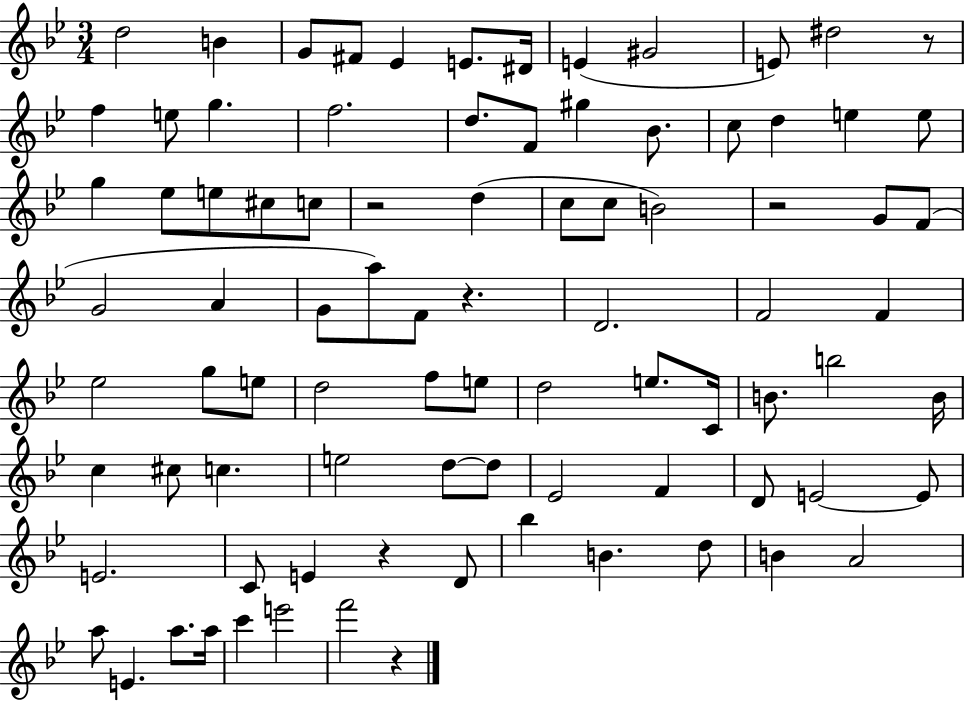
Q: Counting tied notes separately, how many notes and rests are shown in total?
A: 87